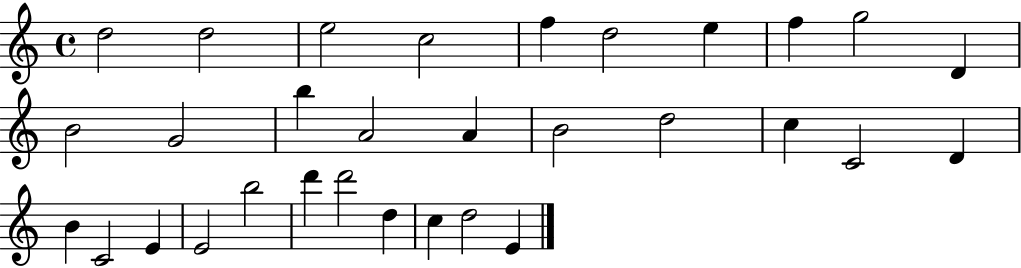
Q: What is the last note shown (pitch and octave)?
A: E4